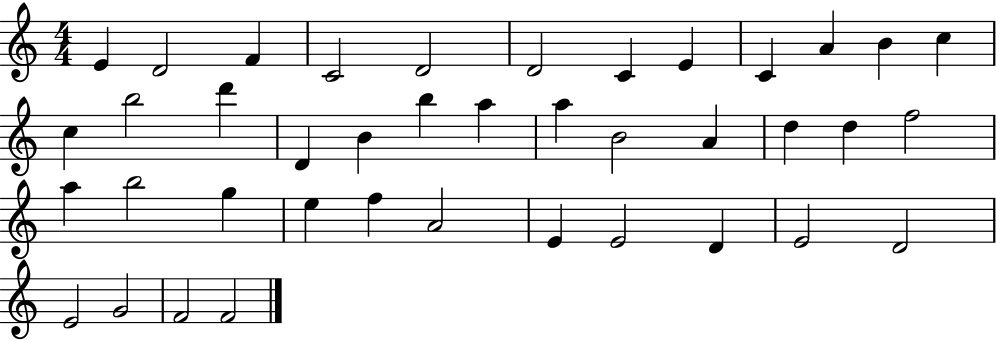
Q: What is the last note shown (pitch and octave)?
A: F4